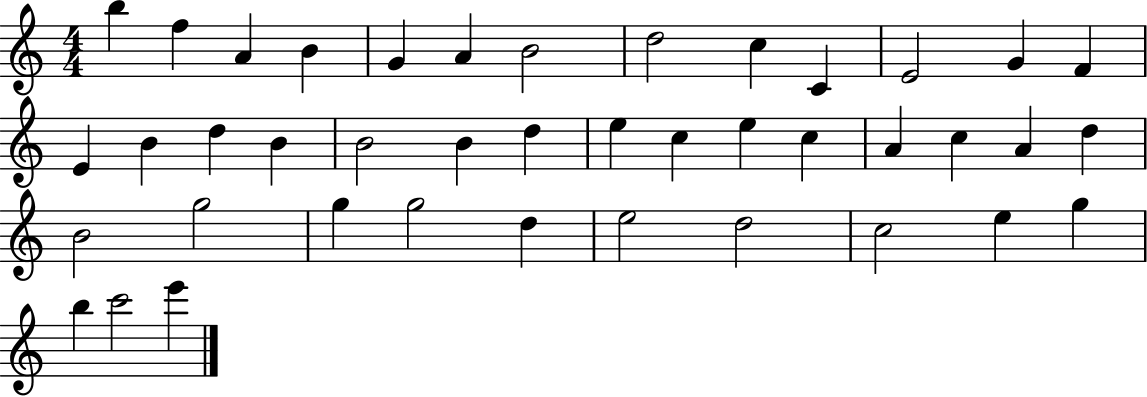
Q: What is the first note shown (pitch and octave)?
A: B5